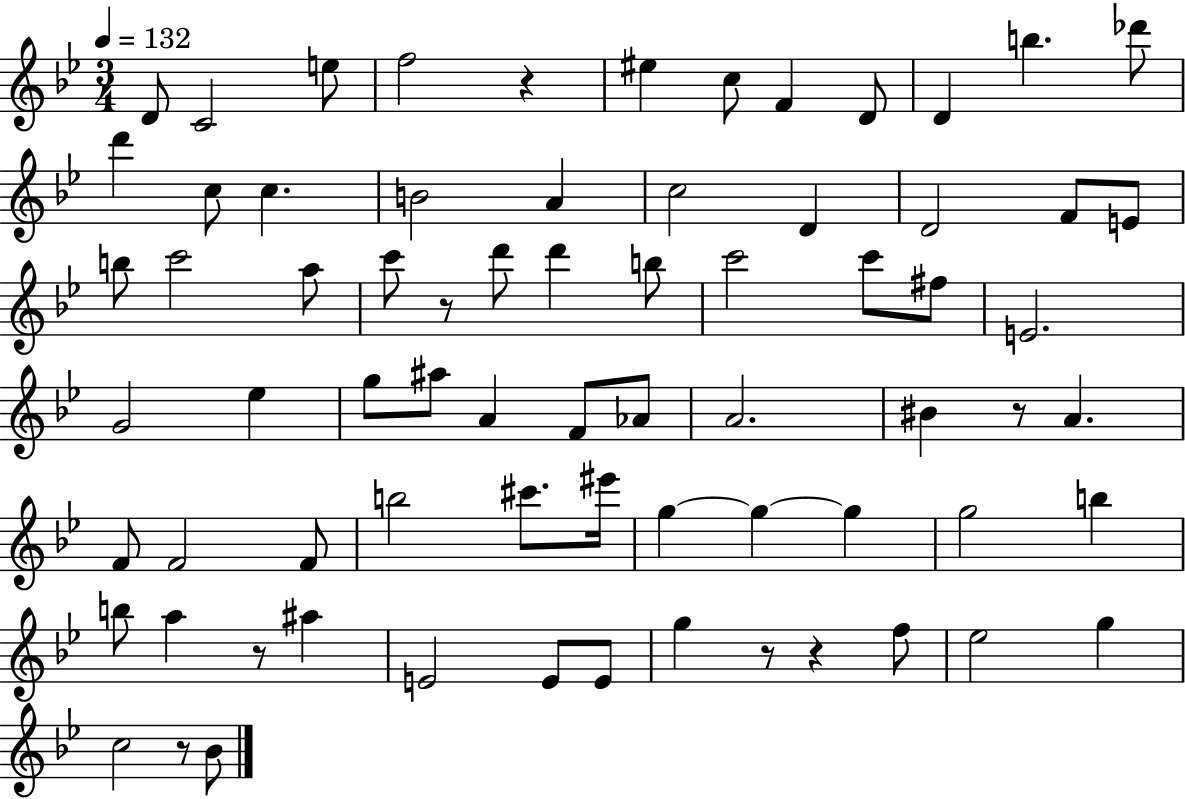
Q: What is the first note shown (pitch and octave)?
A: D4